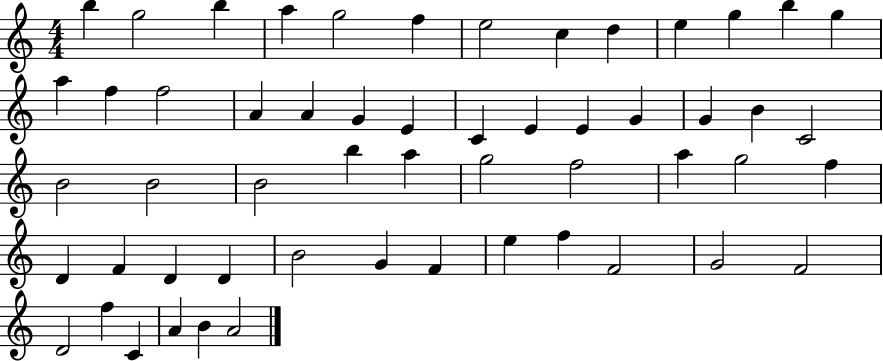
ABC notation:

X:1
T:
M:4/4
L:1/8
K:C
b2 g4 b2 | a2 g4 f2 | e4 c2 d2 | e2 g2 b2 g2 |
a2 f2 f4 | A2 A2 G2 E2 | C2 E2 E2 G2 | G2 B2 C4 |
B4 B4 | B4 b2 a2 | g4 f4 | a2 g4 f2 |
D2 F2 D2 D2 | B4 G2 F2 | e2 f2 F4 | G4 F4 |
D4 f2 C2 | A2 B2 A4 |]